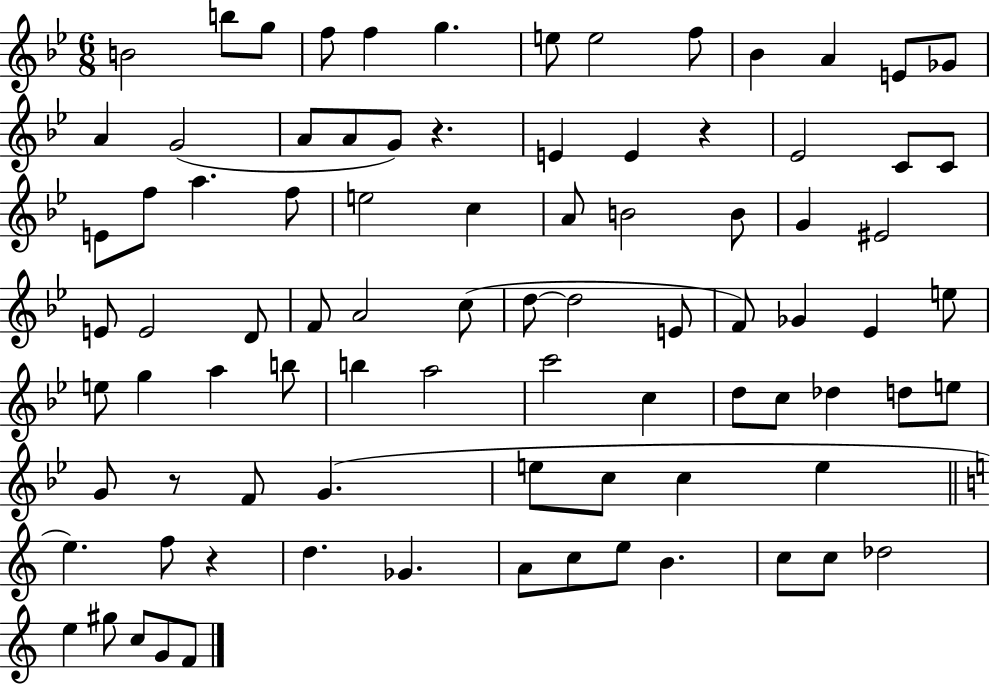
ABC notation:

X:1
T:
M:6/8
L:1/8
K:Bb
=B4 =b g | f f2 g3 | =e =e4 f | B2 A2 =E _G |
A2 (G4 | A A G) z3 | =E2 =E2 z2 | E4 C C |
=E f a3 f | =e4 c2 | A =B4 =B | G2 ^E4 |
=E =E4 D | F A4 (c | d- d4 =E | F) _G2 E2 =e |
=e g2 a2 =b | =b2 a4 | c'4 c2 | d c _d2 =d =e |
G z F (G3 | =e c c2 =e2 ||
K:C
e3) f z2 | d3 _G3 | A c e B3 | c c _d4 |
e2 ^g c =G F |]